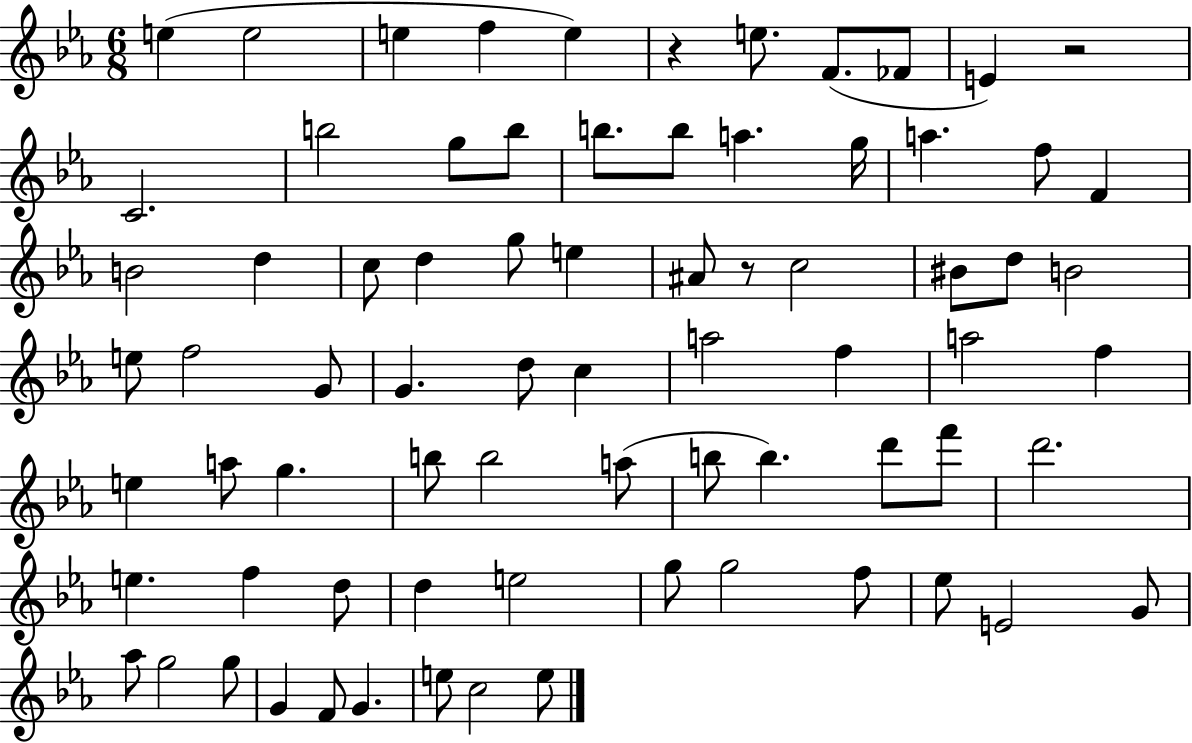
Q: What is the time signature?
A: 6/8